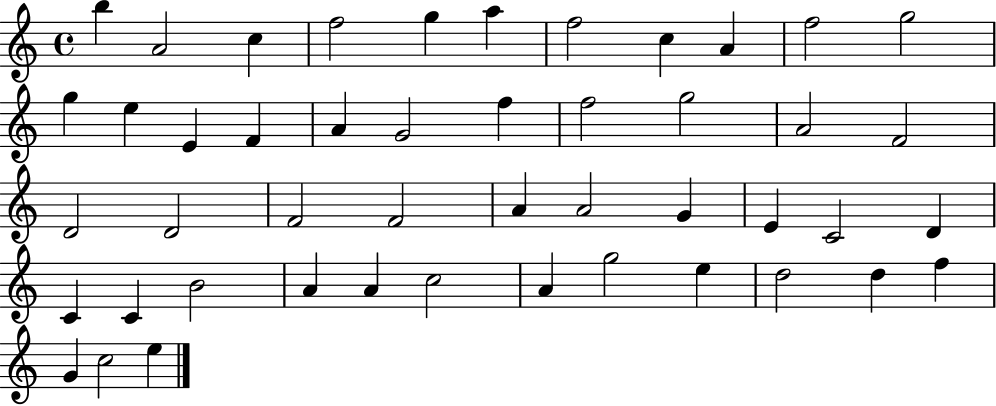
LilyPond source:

{
  \clef treble
  \time 4/4
  \defaultTimeSignature
  \key c \major
  b''4 a'2 c''4 | f''2 g''4 a''4 | f''2 c''4 a'4 | f''2 g''2 | \break g''4 e''4 e'4 f'4 | a'4 g'2 f''4 | f''2 g''2 | a'2 f'2 | \break d'2 d'2 | f'2 f'2 | a'4 a'2 g'4 | e'4 c'2 d'4 | \break c'4 c'4 b'2 | a'4 a'4 c''2 | a'4 g''2 e''4 | d''2 d''4 f''4 | \break g'4 c''2 e''4 | \bar "|."
}